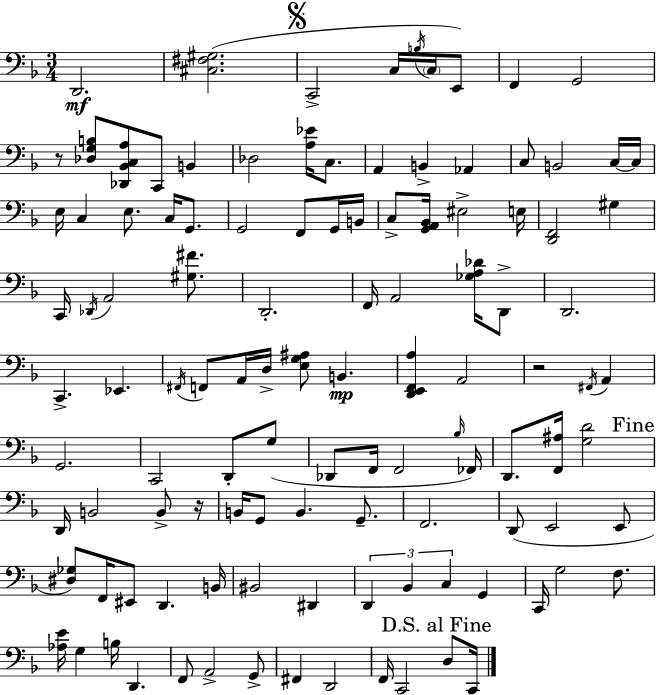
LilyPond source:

{
  \clef bass
  \numericTimeSignature
  \time 3/4
  \key f \major
  d,2.\mf | <cis fis gis>2.( | \mark \markup { \musicglyph "scripts.segno" } c,2-> c16 \acciaccatura { b16 } \parenthesize c16 e,8) | f,4 g,2 | \break r8 <des g b>8 <des, bes, c a>8 c,8 b,4 | des2 <a ees'>16 c8. | a,4 b,4-> aes,4 | c8 b,2 c16~ c16 | \break e16 c4 e8. c16 g,8. | g,2 f,8 g,16 b,16 | c8-> <g, a, bes,>16 eis2-> e16 | <d, f,>2 gis4 | \break c,16 \acciaccatura { des,16 } a,2 <gis fis'>8. | d,2.-. | f,16 a,2 <ges a des'>16 d,8-> | d,2. | \break c,4.-> ees,4. | \acciaccatura { fis,16 } f,8 a,16 d16-> <e g ais>8 b,4.\mp | <d, e, f, a>4 a,2 | r2 \acciaccatura { fis,16 } a,4 | \break g,2. | c,2 d,8-. g8( | des,8 f,16 f,2 \grace { bes16 }) fes,16 | d,8. <f, ais>16 <g d'>2 | \break \once \override Score.RehearsalMark.break-visibility = #begin-of-line-invisible \once \override Score.RehearsalMark.self-alignment-X = #RIGHT \mark "Fine" d,16 b,2 b,8-> r16 | b,16 g,8 b,4. g,8.-- | f,2. | d,8( e,2 e,8 | \break <dis ges>8) f,16 eis,8 d,4. b,16 | bis,2 dis,4 | \tuplet 3/2 { d,4 bes,4 c4 } g,4 | c,16 g2 f8. | \break <aes e'>16 g4 b16 d,4. | f,8 a,2-> g,8-> | fis,4 d,2 | f,16 c,2 d8 c,16 | \break \once \override Score.RehearsalMark.break-visibility = #begin-of-line-invisible \once \override Score.RehearsalMark.self-alignment-X = #RIGHT \mark "D.S. al Fine" \bar "|."
}